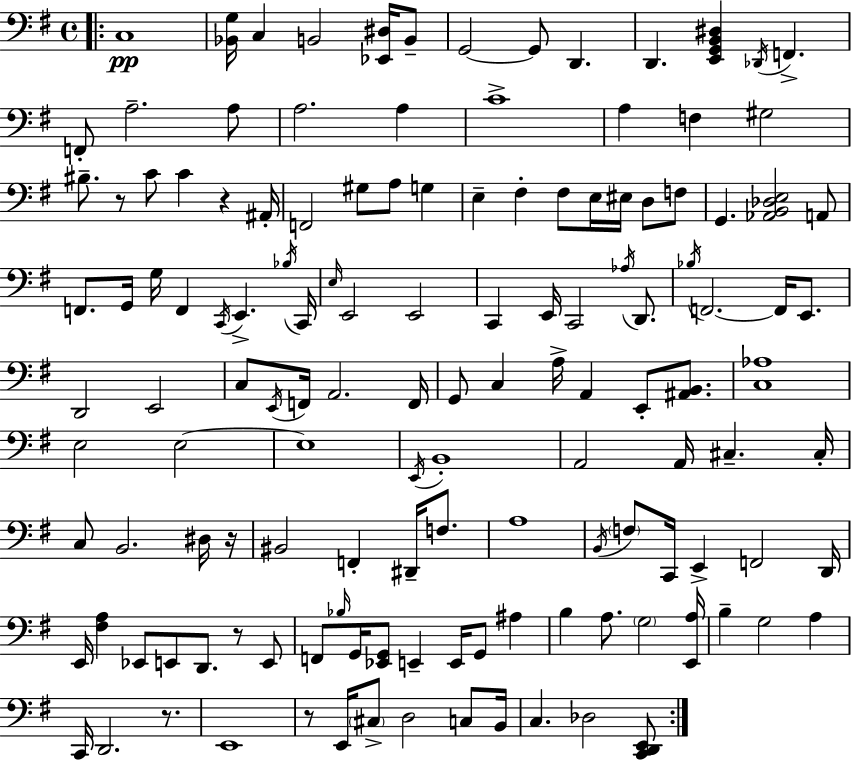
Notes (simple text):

C3/w [Bb2,G3]/s C3/q B2/h [Eb2,D#3]/s B2/e G2/h G2/e D2/q. D2/q. [E2,G2,B2,D#3]/q {Db2/s} F2/q. F2/e A3/h. A3/e A3/h. A3/q C4/w A3/q F3/q G#3/h B#3/e. R/e C4/e C4/q R/q A#2/s F2/h G#3/e A3/e G3/q E3/q F#3/q F#3/e E3/s E#3/s D3/e F3/e G2/q. [Ab2,B2,Db3,E3]/h A2/e F2/e. G2/s G3/s F2/q {C2/s} E2/q. {Bb3/s} C2/s {E3/s} E2/h E2/h C2/q E2/s C2/h {Ab3/s} D2/e. {Bb3/s} F2/h. F2/s E2/e. D2/h E2/h C3/e {E2/s} F2/s A2/h. F2/s G2/e C3/q A3/s A2/q E2/e [A#2,B2]/e. [C3,Ab3]/w E3/h E3/h E3/w {E2/s} B2/w A2/h A2/s C#3/q. C#3/s C3/e B2/h. D#3/s R/s B#2/h F2/q D#2/s F3/e. A3/w {B2/s} F3/e C2/s E2/q F2/h D2/s E2/s [F#3,A3]/q Eb2/e E2/e D2/e. R/e E2/e F2/e {Bb3/s} G2/s [Eb2,G2]/e E2/q E2/s G2/e A#3/q B3/q A3/e. G3/h [E2,A3]/s B3/q G3/h A3/q C2/s D2/h. R/e. E2/w R/e E2/s C#3/e D3/h C3/e B2/s C3/q. Db3/h [C2,D2,E2]/e